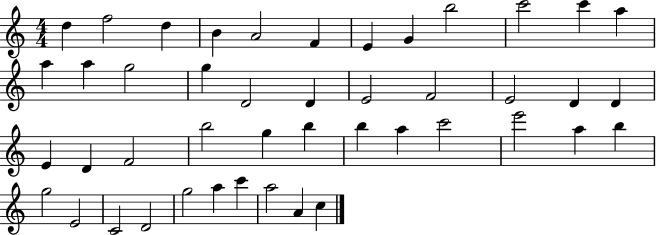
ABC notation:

X:1
T:
M:4/4
L:1/8
K:C
d2 f4 d2 | B2 A4 F2 | E2 G2 b4 | c'4 c'2 a2 |
a2 a2 g4 | g2 D4 D2 | E4 F4 | E4 D2 D2 |
E2 D2 F4 | b4 g2 b2 | b2 a2 c'4 | e'4 a2 b2 |
g4 E4 | C4 D4 | g4 a2 c'2 | a4 A2 c2 |]